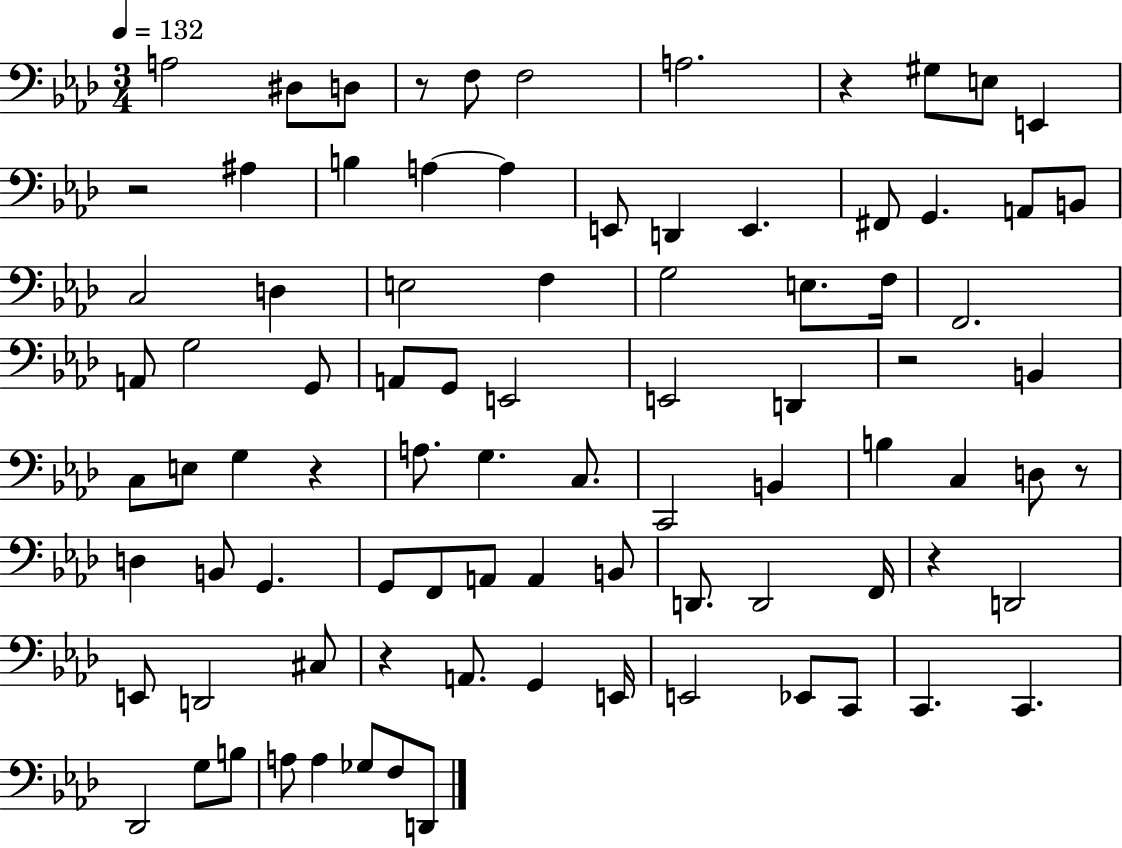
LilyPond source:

{
  \clef bass
  \numericTimeSignature
  \time 3/4
  \key aes \major
  \tempo 4 = 132
  a2 dis8 d8 | r8 f8 f2 | a2. | r4 gis8 e8 e,4 | \break r2 ais4 | b4 a4~ a4 | e,8 d,4 e,4. | fis,8 g,4. a,8 b,8 | \break c2 d4 | e2 f4 | g2 e8. f16 | f,2. | \break a,8 g2 g,8 | a,8 g,8 e,2 | e,2 d,4 | r2 b,4 | \break c8 e8 g4 r4 | a8. g4. c8. | c,2 b,4 | b4 c4 d8 r8 | \break d4 b,8 g,4. | g,8 f,8 a,8 a,4 b,8 | d,8. d,2 f,16 | r4 d,2 | \break e,8 d,2 cis8 | r4 a,8. g,4 e,16 | e,2 ees,8 c,8 | c,4. c,4. | \break des,2 g8 b8 | a8 a4 ges8 f8 d,8 | \bar "|."
}